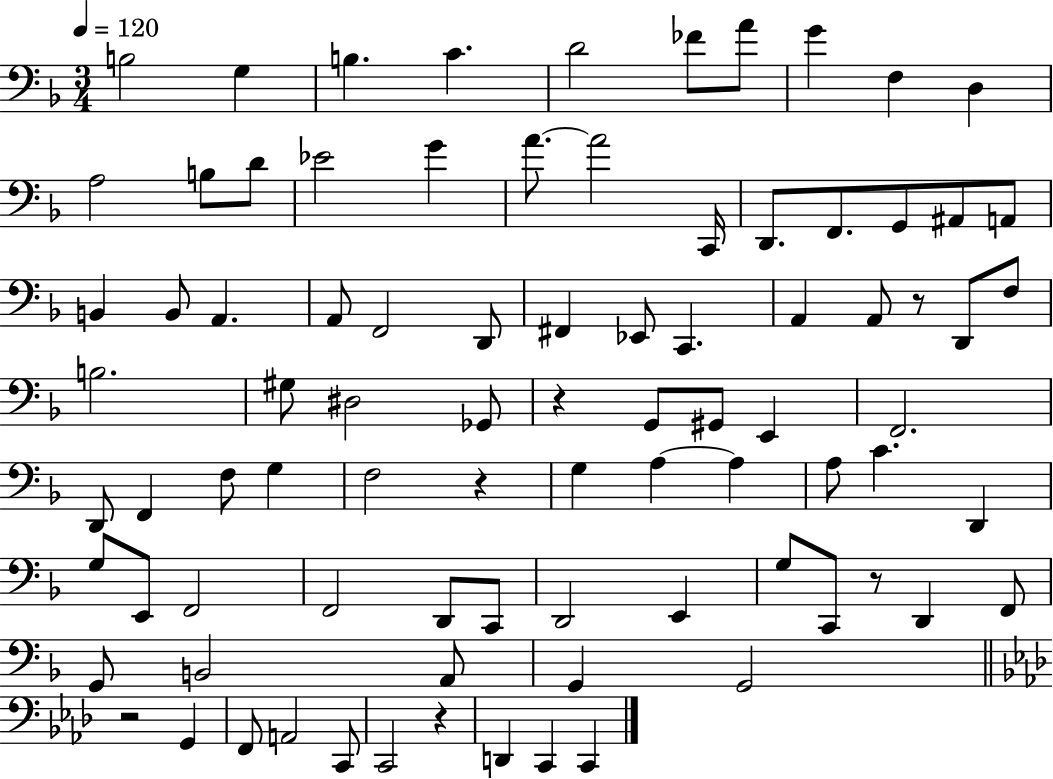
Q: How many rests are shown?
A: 6